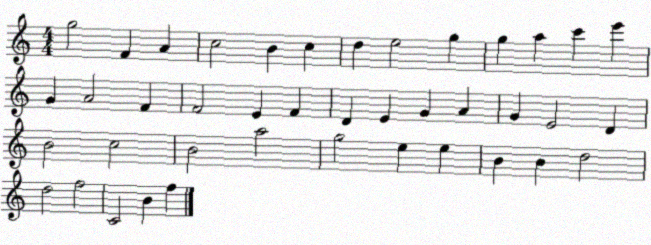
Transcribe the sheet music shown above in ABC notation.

X:1
T:
M:4/4
L:1/8
K:C
g4 F2 A2 | c4 B2 c2 | d2 e4 g2 | g2 a2 c'2 e'2 |
G2 A4 F2 | F4 E2 F2 | D2 E2 G2 A2 | G2 E4 D2 |
B4 c4 | B4 a4 | g4 e2 e2 | B2 B2 d4 |
d4 f4 | C4 B2 f2 |]